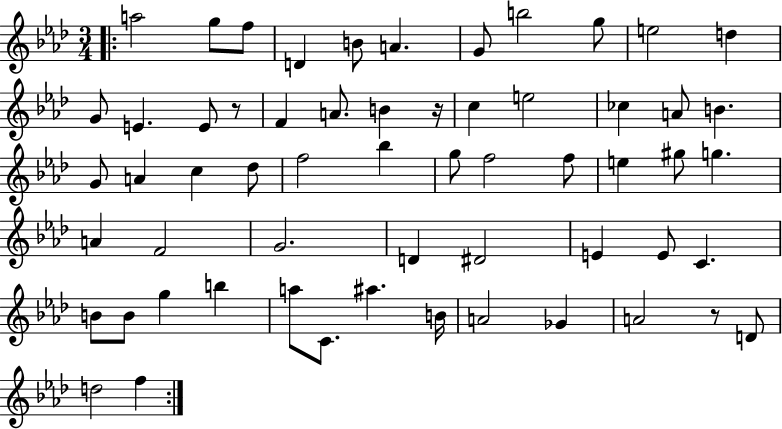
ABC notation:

X:1
T:
M:3/4
L:1/8
K:Ab
|: =a4 g f | =D2 =B =A3 | G =b4 g | =e4 =d2 |
G =E3 =E z | F2 =A3/2 =B2 z/2 | c2 =e4 | _c2 =A =B3 |
G =A2 c2 d | f4 b2 | g f4 f | =e2 ^g =g3 |
=A2 F4 | G6 | =D2 ^D4 | =E2 =E C3 |
=B =B g2 =b2 | =a C3/2 ^a3 =B/2 | =A4 _G2 | =A4 z =D |
=d4 f2 :|